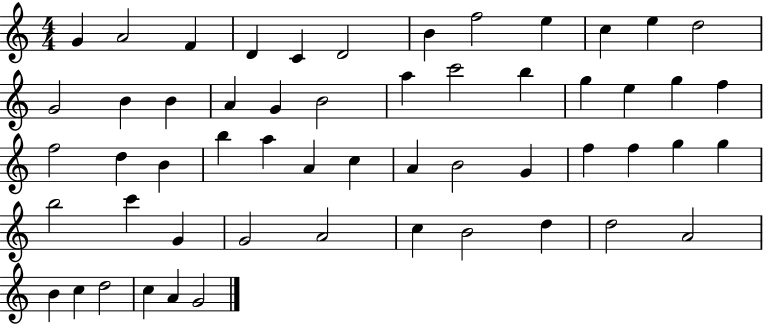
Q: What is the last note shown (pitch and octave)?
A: G4